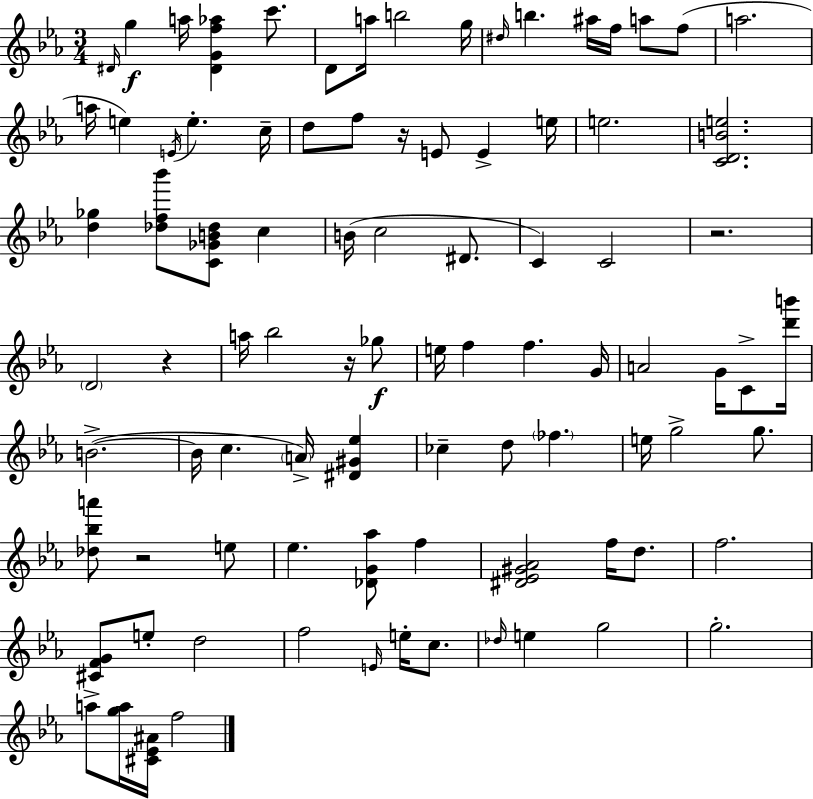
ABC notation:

X:1
T:
M:3/4
L:1/8
K:Eb
{^D/2} !f!g2 =a/2 [^DGf_a]2 c'3/2 | D =a/2 =b4 g/2 | {^d/2} =b3 ^a/2 f/2 =a (f | =a6 |
=a/2 =e2) {/=E/2} .=e3 !tenuto!c/2 | d f z/2 =E !accent!=E2 =e/2 | =e6 | [CD=B=e]6 |
[d_g]2 [_dfb'] [C_G=B_d] c2 | (=B/2 c4 ^D3/2 | C2) C4 | z6 |
D4 z2 | =a/2 b4 z/2 !f!_g | =e/2 f2 f3 G/2 | =A4 G/2 !accent!C [d'=b']/2 |
(!accent!=B6- | =B/2 c3 !accent!=A/2) [^D^Ge]2 | !tenuto!_c2 d _f3 | =e/2 !accent!g4 g3/2 |
[_db=a'] z4 =e | e3 [_DGa] f2 | [^DE^GA]4 f/2 =d3/2 | f6 |
[^CFG] .=e d4 | f4 {=E/2} .=e/2 c3/2 | {_d/2} =e2 g4 | .g6 |
!accent!=a [g=a]/2 [^CE^A]/2 f4 |]